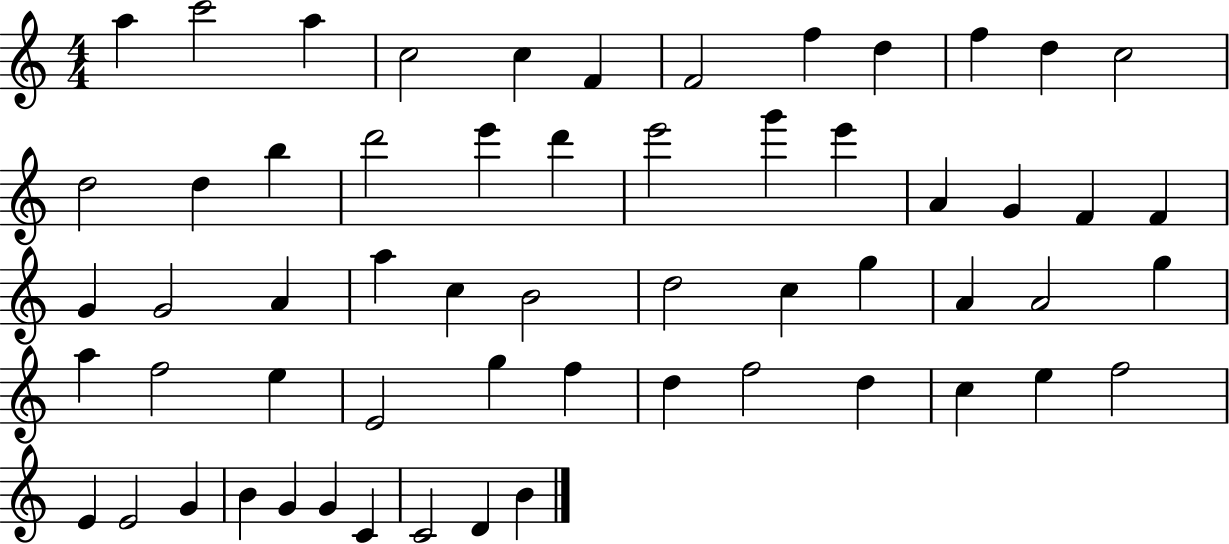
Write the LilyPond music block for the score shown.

{
  \clef treble
  \numericTimeSignature
  \time 4/4
  \key c \major
  a''4 c'''2 a''4 | c''2 c''4 f'4 | f'2 f''4 d''4 | f''4 d''4 c''2 | \break d''2 d''4 b''4 | d'''2 e'''4 d'''4 | e'''2 g'''4 e'''4 | a'4 g'4 f'4 f'4 | \break g'4 g'2 a'4 | a''4 c''4 b'2 | d''2 c''4 g''4 | a'4 a'2 g''4 | \break a''4 f''2 e''4 | e'2 g''4 f''4 | d''4 f''2 d''4 | c''4 e''4 f''2 | \break e'4 e'2 g'4 | b'4 g'4 g'4 c'4 | c'2 d'4 b'4 | \bar "|."
}